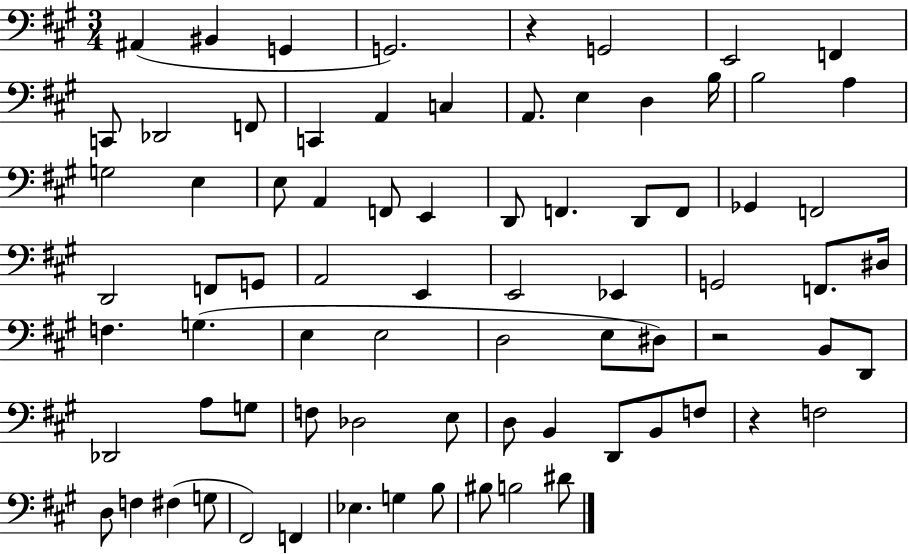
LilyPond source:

{
  \clef bass
  \numericTimeSignature
  \time 3/4
  \key a \major
  ais,4( bis,4 g,4 | g,2.) | r4 g,2 | e,2 f,4 | \break c,8 des,2 f,8 | c,4 a,4 c4 | a,8. e4 d4 b16 | b2 a4 | \break g2 e4 | e8 a,4 f,8 e,4 | d,8 f,4. d,8 f,8 | ges,4 f,2 | \break d,2 f,8 g,8 | a,2 e,4 | e,2 ees,4 | g,2 f,8. dis16 | \break f4. g4.( | e4 e2 | d2 e8 dis8) | r2 b,8 d,8 | \break des,2 a8 g8 | f8 des2 e8 | d8 b,4 d,8 b,8 f8 | r4 f2 | \break d8 f4 fis4( g8 | fis,2) f,4 | ees4. g4 b8 | bis8 b2 dis'8 | \break \bar "|."
}